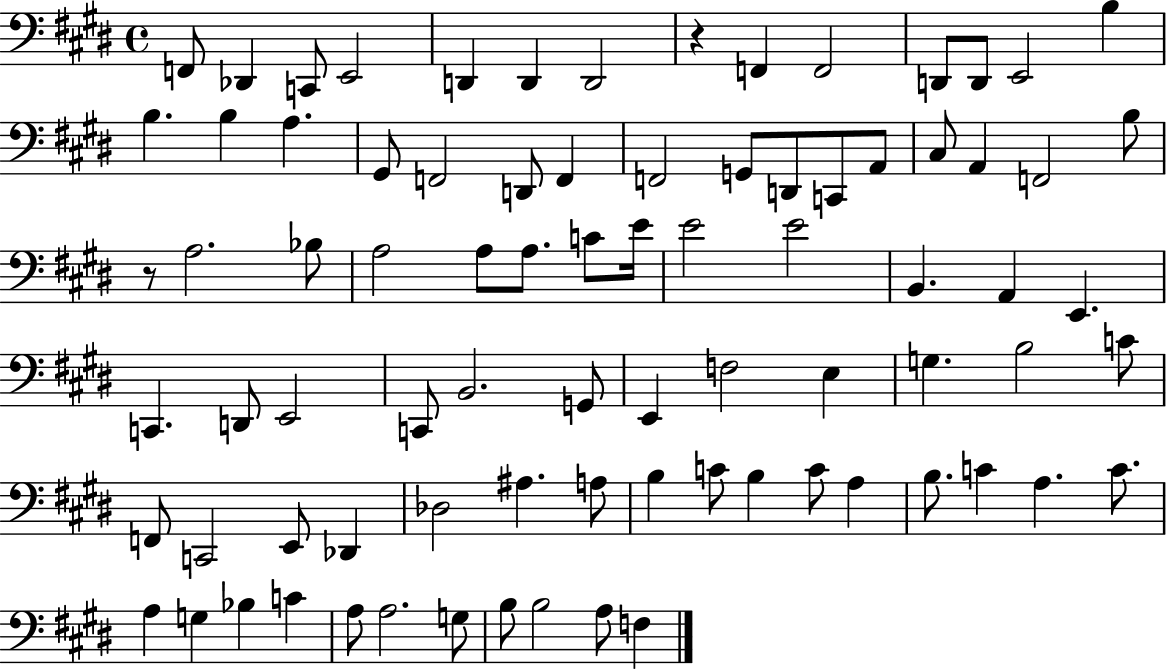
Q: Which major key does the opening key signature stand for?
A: E major